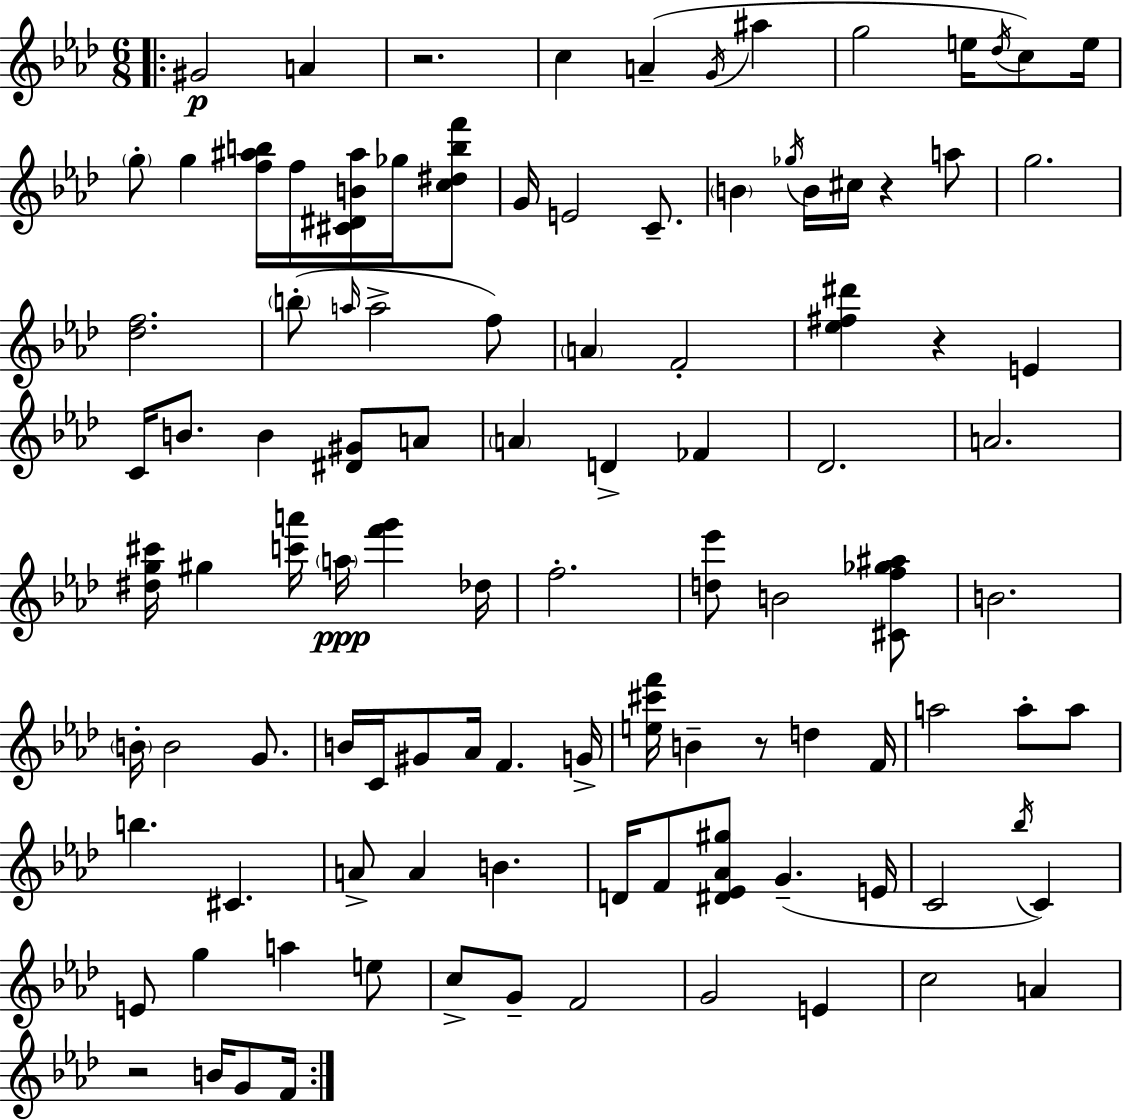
G#4/h A4/q R/h. C5/q A4/q {G4/s} A#5/q G5/h E5/s {Db5/s} C5/e E5/s G5/e G5/q [F5,A#5,B5]/s F5/s [C#4,D#4,B4,A#5]/s Gb5/s [C5,D#5,B5,F6]/e G4/s E4/h C4/e. B4/q {Gb5/s} B4/s C#5/s R/q A5/e G5/h. [Db5,F5]/h. B5/e {A5/s} A5/h F5/e A4/q F4/h [Eb5,F#5,D#6]/q R/q E4/q C4/s B4/e. B4/q [D#4,G#4]/e A4/e A4/q D4/q Fb4/q Db4/h. A4/h. [D#5,G5,C#6]/s G#5/q [C6,A6]/s A5/s [F6,G6]/q Db5/s F5/h. [D5,Eb6]/e B4/h [C#4,F5,Gb5,A#5]/e B4/h. B4/s B4/h G4/e. B4/s C4/s G#4/e Ab4/s F4/q. G4/s [E5,C#6,F6]/s B4/q R/e D5/q F4/s A5/h A5/e A5/e B5/q. C#4/q. A4/e A4/q B4/q. D4/s F4/e [D#4,Eb4,Ab4,G#5]/e G4/q. E4/s C4/h {Bb5/s} C4/q E4/e G5/q A5/q E5/e C5/e G4/e F4/h G4/h E4/q C5/h A4/q R/h B4/s G4/e F4/s